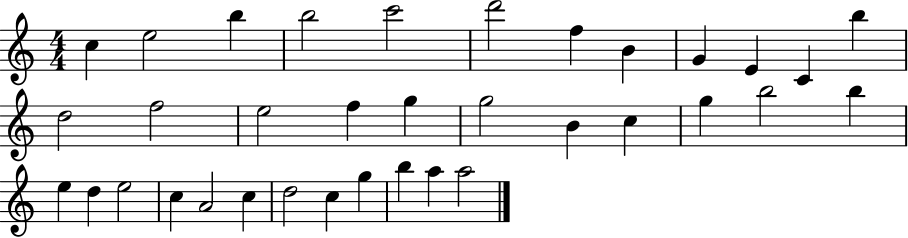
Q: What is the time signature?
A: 4/4